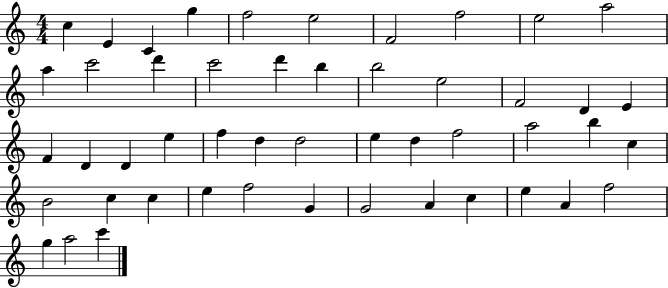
C5/q E4/q C4/q G5/q F5/h E5/h F4/h F5/h E5/h A5/h A5/q C6/h D6/q C6/h D6/q B5/q B5/h E5/h F4/h D4/q E4/q F4/q D4/q D4/q E5/q F5/q D5/q D5/h E5/q D5/q F5/h A5/h B5/q C5/q B4/h C5/q C5/q E5/q F5/h G4/q G4/h A4/q C5/q E5/q A4/q F5/h G5/q A5/h C6/q